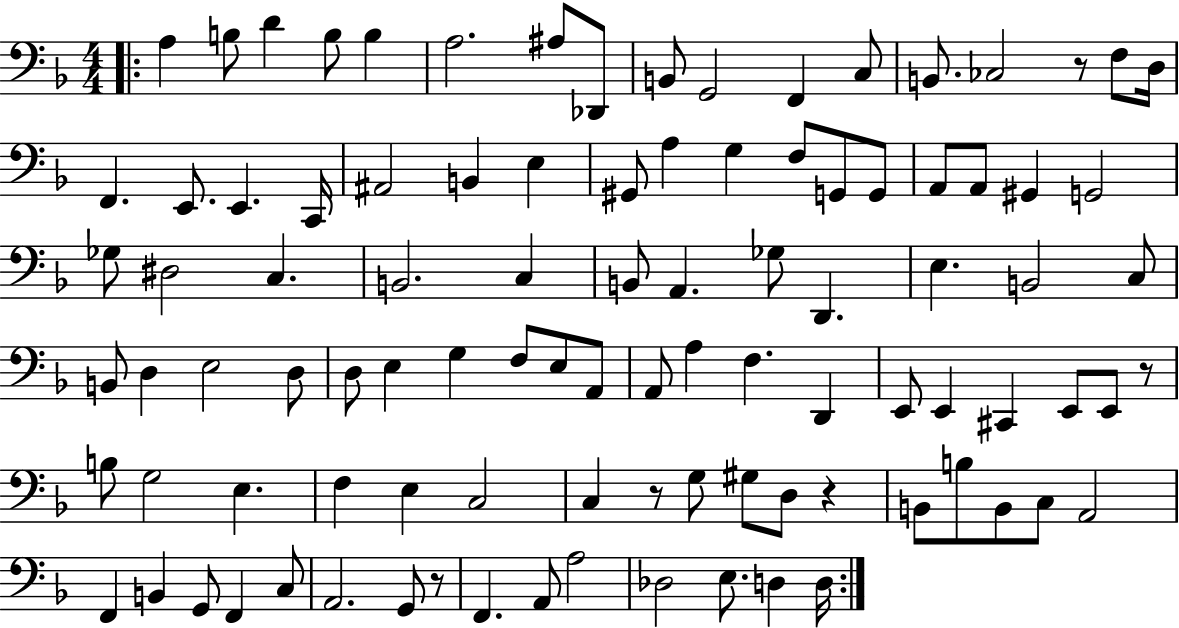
{
  \clef bass
  \numericTimeSignature
  \time 4/4
  \key f \major
  \repeat volta 2 { \bar ".|:" a4 b8 d'4 b8 b4 | a2. ais8 des,8 | b,8 g,2 f,4 c8 | b,8. ces2 r8 f8 d16 | \break f,4. e,8. e,4. c,16 | ais,2 b,4 e4 | gis,8 a4 g4 f8 g,8 g,8 | a,8 a,8 gis,4 g,2 | \break ges8 dis2 c4. | b,2. c4 | b,8 a,4. ges8 d,4. | e4. b,2 c8 | \break b,8 d4 e2 d8 | d8 e4 g4 f8 e8 a,8 | a,8 a4 f4. d,4 | e,8 e,4 cis,4 e,8 e,8 r8 | \break b8 g2 e4. | f4 e4 c2 | c4 r8 g8 gis8 d8 r4 | b,8 b8 b,8 c8 a,2 | \break f,4 b,4 g,8 f,4 c8 | a,2. g,8 r8 | f,4. a,8 a2 | des2 e8. d4 d16 | \break }
}